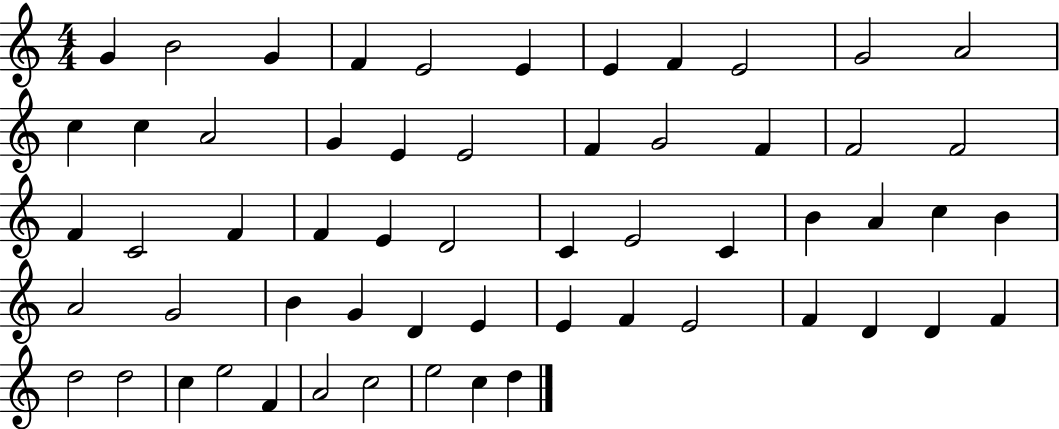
G4/q B4/h G4/q F4/q E4/h E4/q E4/q F4/q E4/h G4/h A4/h C5/q C5/q A4/h G4/q E4/q E4/h F4/q G4/h F4/q F4/h F4/h F4/q C4/h F4/q F4/q E4/q D4/h C4/q E4/h C4/q B4/q A4/q C5/q B4/q A4/h G4/h B4/q G4/q D4/q E4/q E4/q F4/q E4/h F4/q D4/q D4/q F4/q D5/h D5/h C5/q E5/h F4/q A4/h C5/h E5/h C5/q D5/q